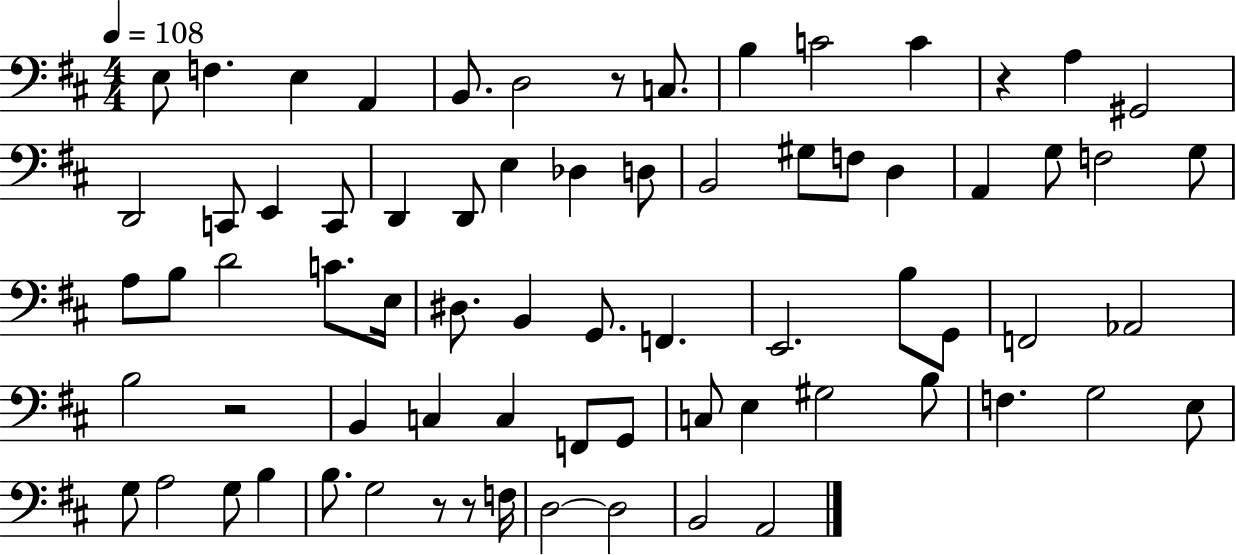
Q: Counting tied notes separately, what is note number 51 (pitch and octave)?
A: E3